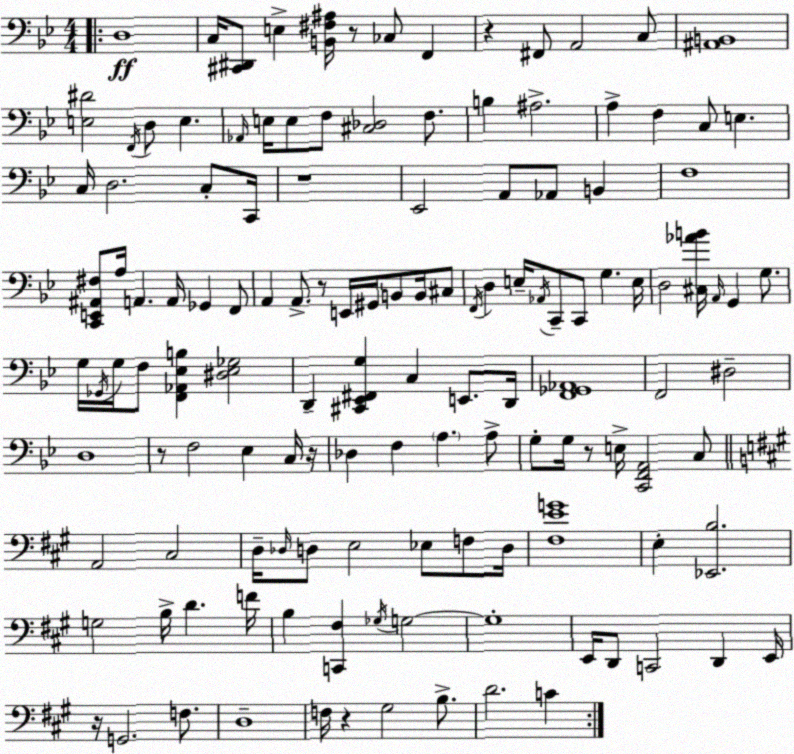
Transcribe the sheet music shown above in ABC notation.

X:1
T:
M:4/4
L:1/8
K:Bb clef=bass
|: !ff!D,8 | C,/2 [^C,,^D,,] !accent!=E,2 [=B,,^F,^A,]/2 z _C, =F,,2 | z2 ^F,, A,,4 C, | [^A,,=B,,]8 |
[=E,^D]4 {/F,,/2} =D, =E,3 | {_A,,/2} =E,/2 =E, F, [^C,_D,]4 F,3/2 | =B,2 !accent!^A,6 | !accent!A,2 F,2 C, =E,3 |
C,/2 D,6 .C, C,,/2 | z8 | E,,4 A,, _A,, =B,,2 | F,8 |
[C,,=E,,^A,,^F,] =A,/2 =A,,3 =A,,/2 _G,,2 =F,, | A,,2 !accent!A,,3/2 z =E,,/2 ^G,,/2 =B,, =B,,/2 ^C, | {/F,,/2} D,2 !tenuto!=E,/2 {/_A,,/2} !tenuto!C,, C,, G,3 =E,/2 | D,4 [^C,_A=B]/2 {=A,,/2} G,,2 G,3/2 |
G,/2 {/_G,,/2} =G,/2 F, [F,,_A,,E,=B,]2 [^D,E,_G,]4 | !tenuto!D,,2 [^C,,E,,^F,,G,]2 =C,2 =E,,3/2 D,,/2 | [F,,_G,,_A,,]8 | F,,4 !tenuto!^D,4 |
D,8 | z F,4 E,2 C,/2 z/2 | _D,2 F,2 A,3 !accent!A, | .G, G,/2 z !accent!=E,/2 [C,,F,,A,,]4 C, ||
K:A clef=bass
A,,4 C,4 | !tenuto!D,/2 {_D,/2} =D, E,4 _E, =F, =D,/2 | [F,E=G]8 | .E,2 [_E,,B,]6 |
=G,4 !accent!B,/2 D3 =F/2 | B,2 [=C,,F,]2 {/_G,/2} =G,4- | .=G,8 | E,,/2 D,, =C,,4 D,,2 E,,/2 |
z/2 =G,,6 =F,3/2 | !tenuto!D,8 | =F,/2 z2 G,4 !accent!B,3/2 | D6 =C2 :|